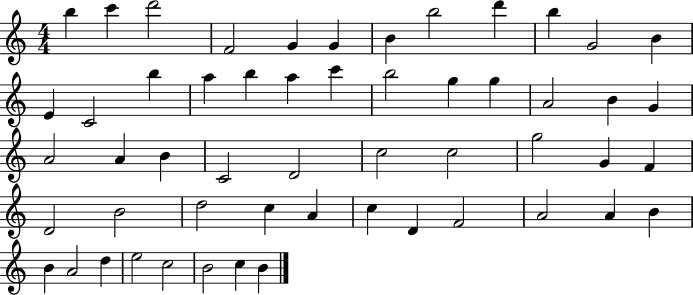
X:1
T:
M:4/4
L:1/8
K:C
b2 c'2 d'4 | F4 G2 G2 | B2 b4 d'2 | b2 G4 B2 |
E2 C4 b2 | a2 b2 a2 c'2 | b4 g2 g2 | A4 B2 G2 |
A4 A2 B2 | C4 D4 | c4 c4 | g4 G2 F2 |
D4 B4 | d4 c2 A2 | c2 D2 F4 | A4 A2 B2 |
B2 A4 d2 | e4 c4 | B4 c2 B2 |]